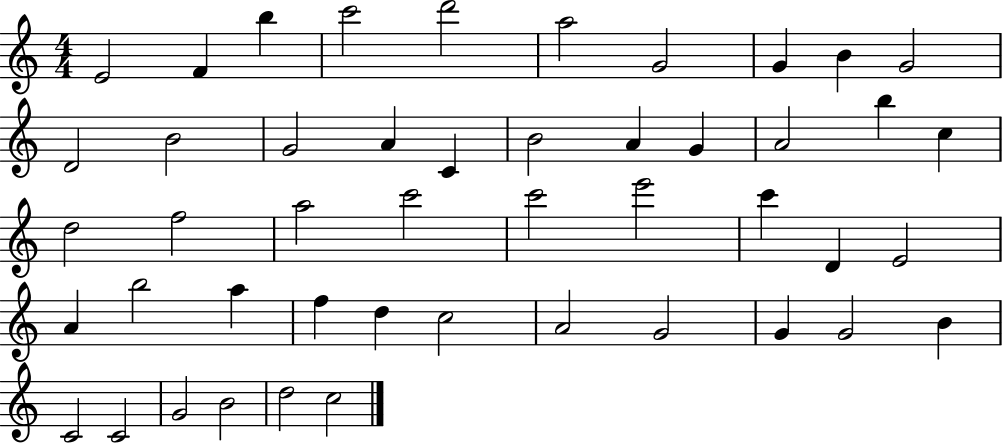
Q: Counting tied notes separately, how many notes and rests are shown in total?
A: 47